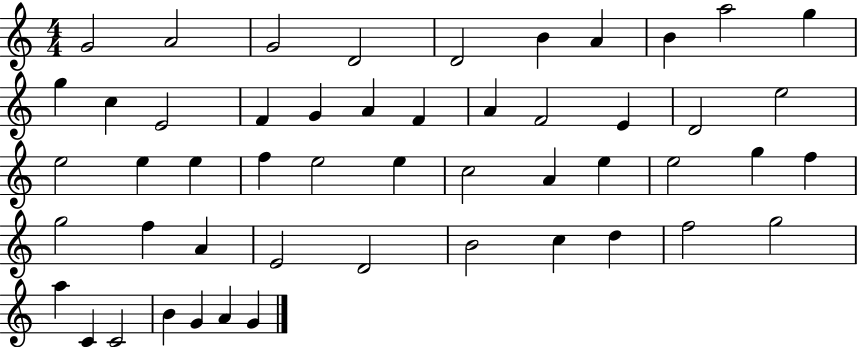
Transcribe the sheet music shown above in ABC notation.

X:1
T:
M:4/4
L:1/8
K:C
G4 A4 | G4 D4 | D4 B2 A2 | B2 a4 g2 |
g2 c2 E4 | F2 G2 A2 F2 | A2 F4 E2 | D4 e4 |
e4 e2 e2 | f2 e4 e2 | c4 A2 e2 | e4 g2 f2 |
g4 f2 A2 | E4 D4 | B4 c2 d2 | f4 g4 |
a2 C2 C4 | B2 G2 A2 G2 |]